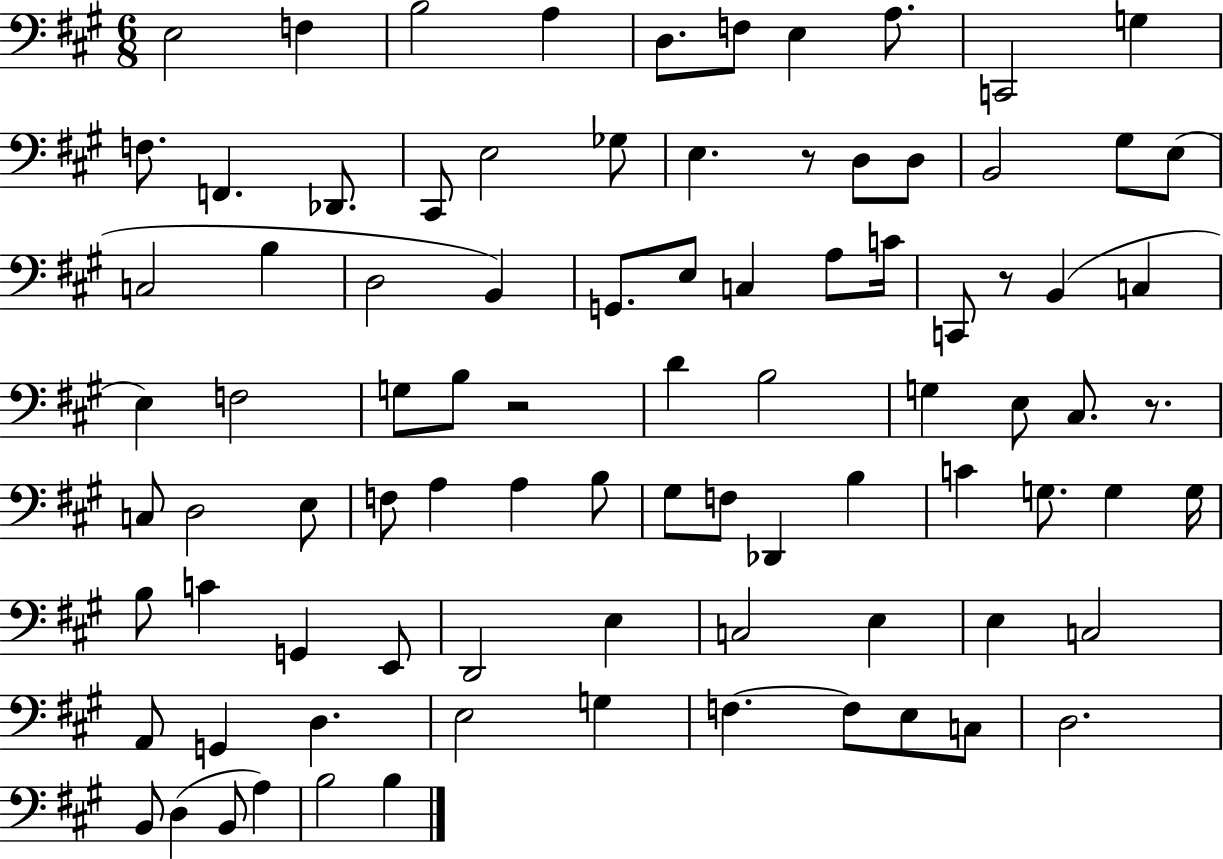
{
  \clef bass
  \numericTimeSignature
  \time 6/8
  \key a \major
  e2 f4 | b2 a4 | d8. f8 e4 a8. | c,2 g4 | \break f8. f,4. des,8. | cis,8 e2 ges8 | e4. r8 d8 d8 | b,2 gis8 e8( | \break c2 b4 | d2 b,4) | g,8. e8 c4 a8 c'16 | c,8 r8 b,4( c4 | \break e4) f2 | g8 b8 r2 | d'4 b2 | g4 e8 cis8. r8. | \break c8 d2 e8 | f8 a4 a4 b8 | gis8 f8 des,4 b4 | c'4 g8. g4 g16 | \break b8 c'4 g,4 e,8 | d,2 e4 | c2 e4 | e4 c2 | \break a,8 g,4 d4. | e2 g4 | f4.~ f8 e8 c8 | d2. | \break b,8 d4( b,8 a4) | b2 b4 | \bar "|."
}